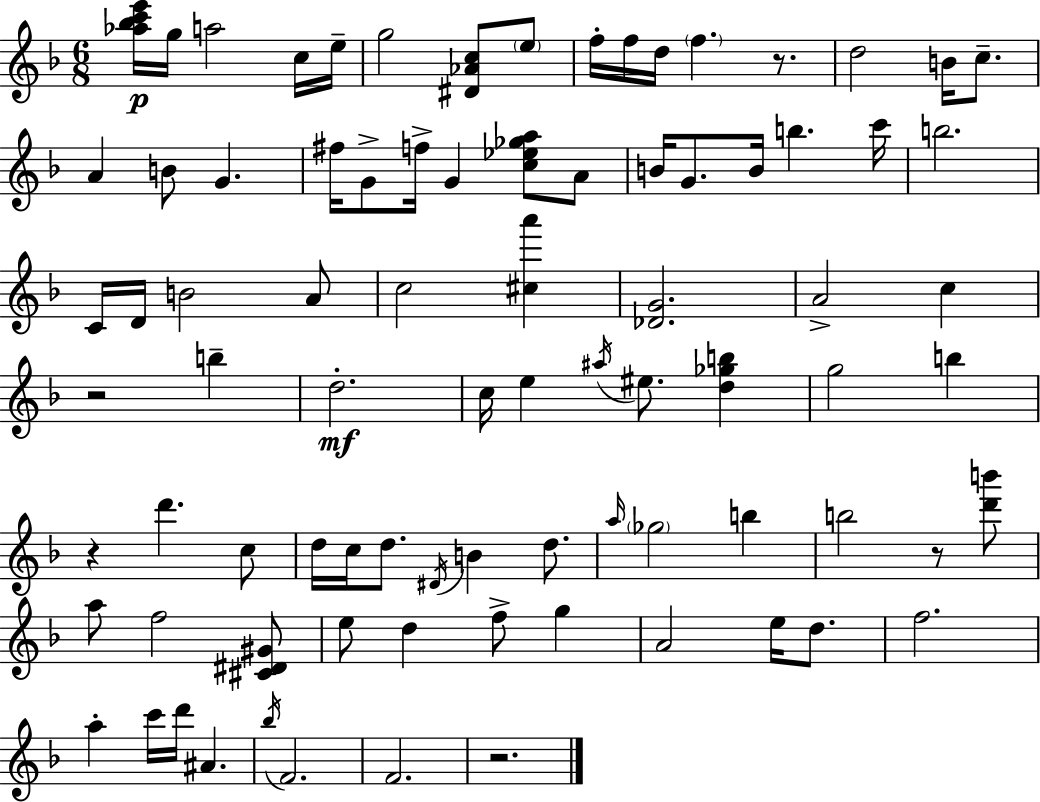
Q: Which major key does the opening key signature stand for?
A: F major